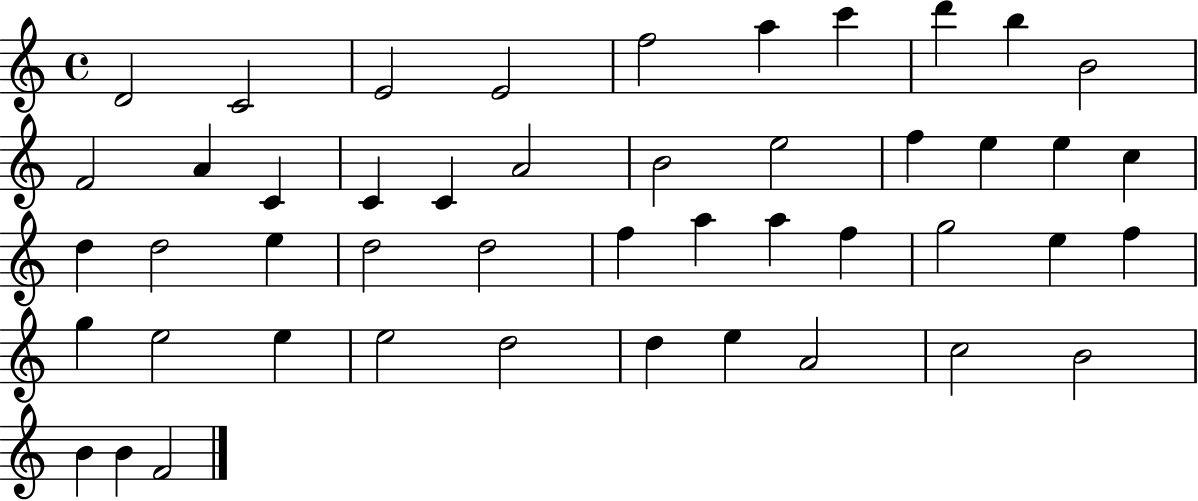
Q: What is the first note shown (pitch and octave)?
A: D4